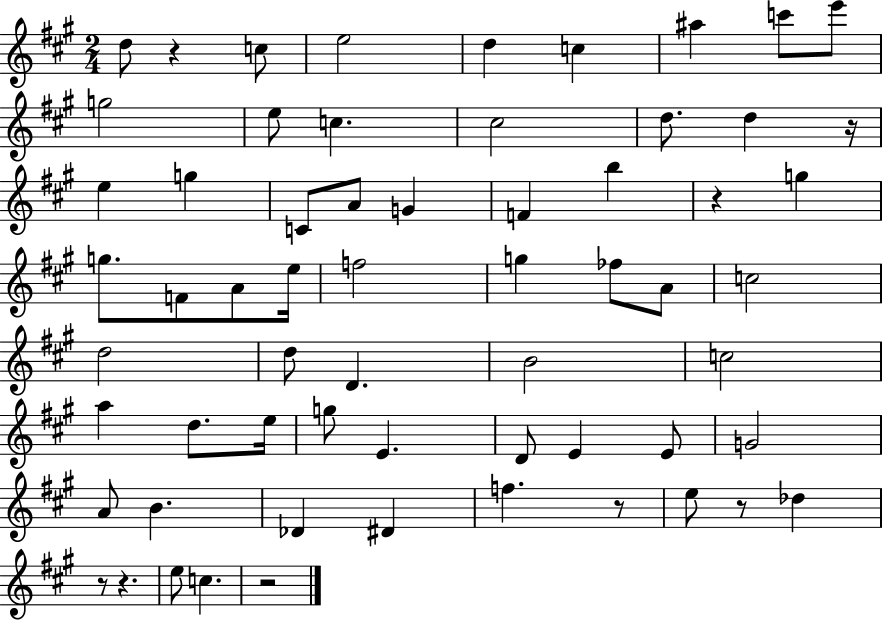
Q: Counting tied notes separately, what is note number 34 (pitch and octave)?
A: D4